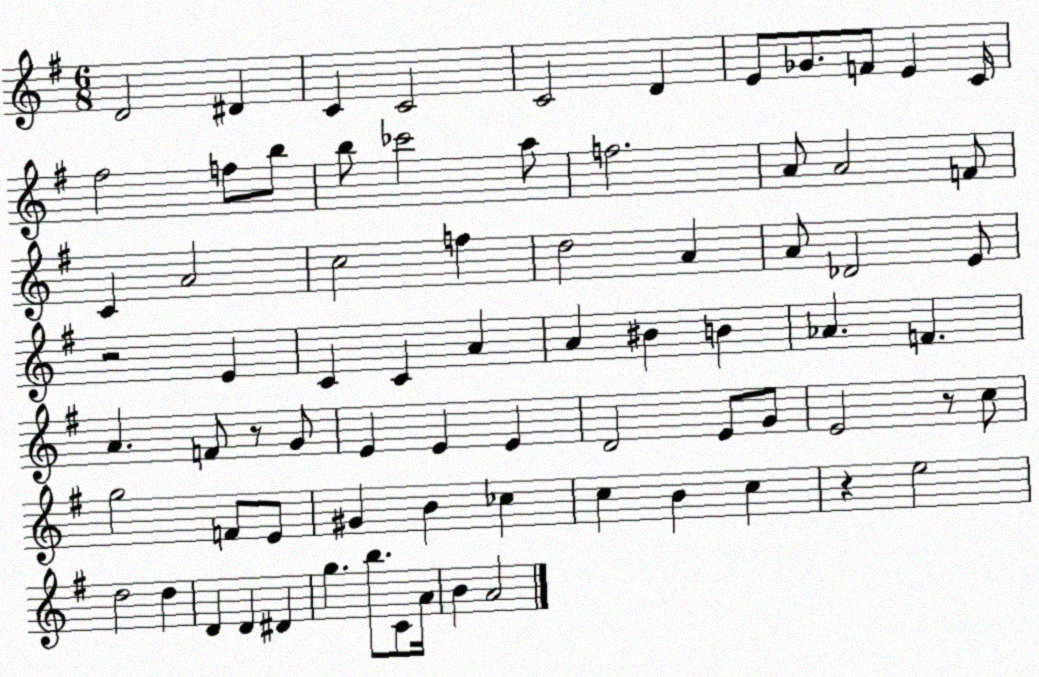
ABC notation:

X:1
T:
M:6/8
L:1/8
K:G
D4 ^D2 | C2 C4 | C4 D2 | E _G3/2 =F E2 C/2 |
f4 =f b | b _c'4 a | =f6 | A A4 =F |
C2 A4 | c4 =f2 | d4 A2 | A _D4 E |
z4 E2 | C2 C2 A2 | A2 ^B2 =B2 | _A3 =F3 |
A3 =F z G | E2 E2 E2 | D4 E G | E4 z c |
g4 =F E | ^G2 B2 _c2 | c2 B2 c2 | z2 e4 |
d4 d2 | D2 D2 ^D2 | g3 b3/2 C A/2 | B2 A4 |]